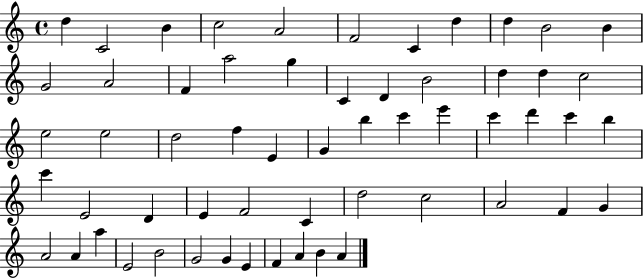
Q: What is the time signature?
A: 4/4